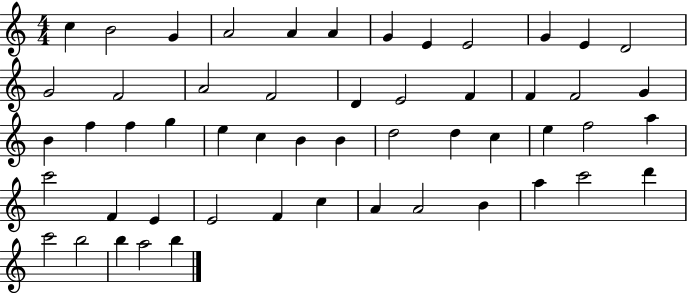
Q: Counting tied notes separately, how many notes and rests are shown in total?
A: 53